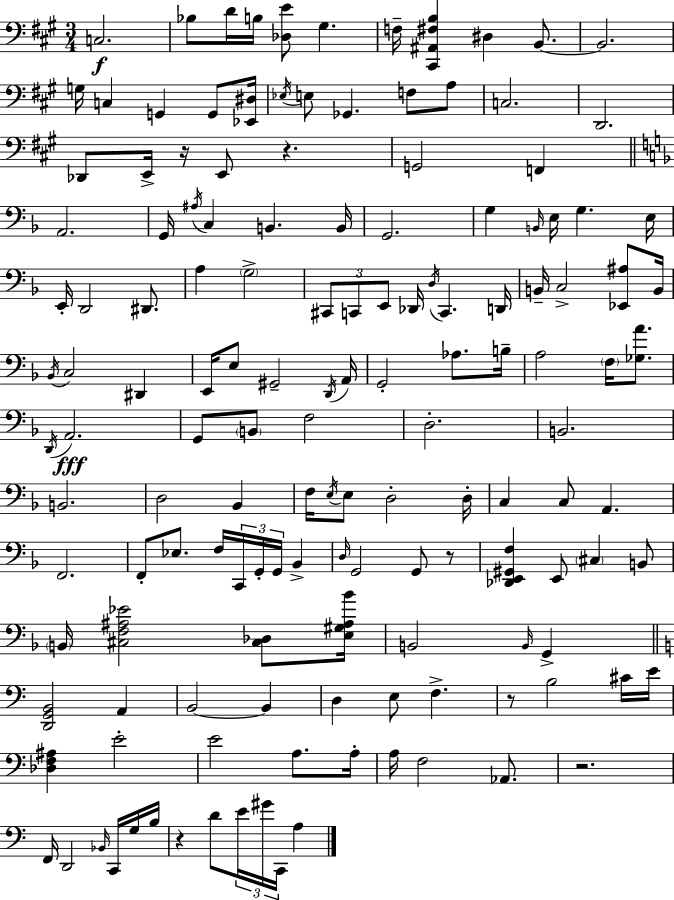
C3/h. Bb3/e D4/s B3/s [Db3,E4]/e G#3/q. F3/s [C#2,A#2,F#3,B3]/q D#3/q B2/e. B2/h. G3/s C3/q G2/q G2/e [Eb2,D#3]/s {Eb3/s} E3/e Gb2/q. F3/e A3/e C3/h. D2/h. Db2/e E2/s R/s E2/e R/q. G2/h F2/q A2/h. G2/s {A#3/s} C3/q B2/q. B2/s G2/h. G3/q {B2/s} E3/s G3/q. E3/s E2/s D2/h D#2/e. A3/q G3/h 3(C#2/e C2/e E2/e) Db2/s {D3/s} C2/q. D2/s B2/s C3/h [Eb2,A#3]/e B2/s {Bb2/s} C3/h D#2/q E2/s E3/e G#2/h {D2/s} A2/s G2/h Ab3/e. B3/s A3/h F3/s [Gb3,A4]/e. {D2/s} A2/h. G2/e B2/e F3/h D3/h. B2/h. B2/h. D3/h Bb2/q F3/s {E3/s} E3/e D3/h D3/s C3/q C3/e A2/q. F2/h. F2/e Eb3/e. F3/s 3(C2/s G2/s G2/s) Bb2/q {D3/s} G2/h G2/e R/e [Db2,E2,G#2,F3]/q E2/e C#3/q B2/e B2/s [C#3,F3,A#3,Eb4]/h [C#3,Db3]/e [E3,G#3,A#3,Bb4]/s B2/h {B2/s} G2/q [D2,G2,B2]/h A2/q B2/h B2/q D3/q E3/e F3/q. R/e B3/h C#4/s E4/s [Db3,F3,A#3]/q E4/h E4/h A3/e. A3/s A3/s F3/h Ab2/e. R/h. F2/s D2/h {Bb2/s} C2/s G3/s B3/s R/q D4/e 3(E4/s G#4/s C2/s) A3/q